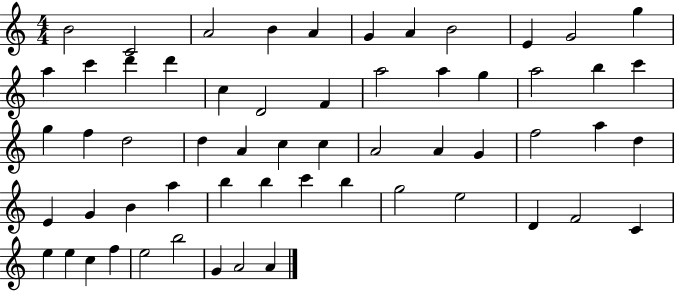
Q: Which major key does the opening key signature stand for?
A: C major